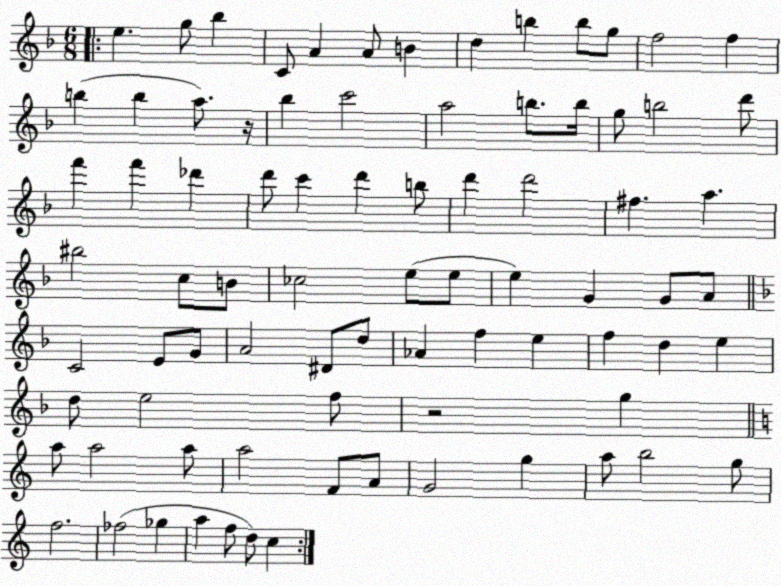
X:1
T:
M:6/8
L:1/8
K:F
|: e3 g b2 | C A2 A =B2 | d2 =b2 =b g | f4 f2 |
(=b2 =b2 a3/2) z/2 | b2 c'4 | a4 =b3/2 =b/2 | g =b4 d' |
f'2 f'2 _d'2 | d' c'2 d'2 =b | d'2 d'4 | ^f3 a3 |
^b4 c =B | _c4 (e e | e2) G2 G A ||
K:Dm
C4 E G | A4 ^D =d | _A2 f2 e2 | f2 d2 e2 |
d e4 f | z4 g2 ||
K:C
a a4 a | a4 F A | G4 g2 | a b4 g |
f6 | (_f4 _g2 | a2 f d) c2 :|